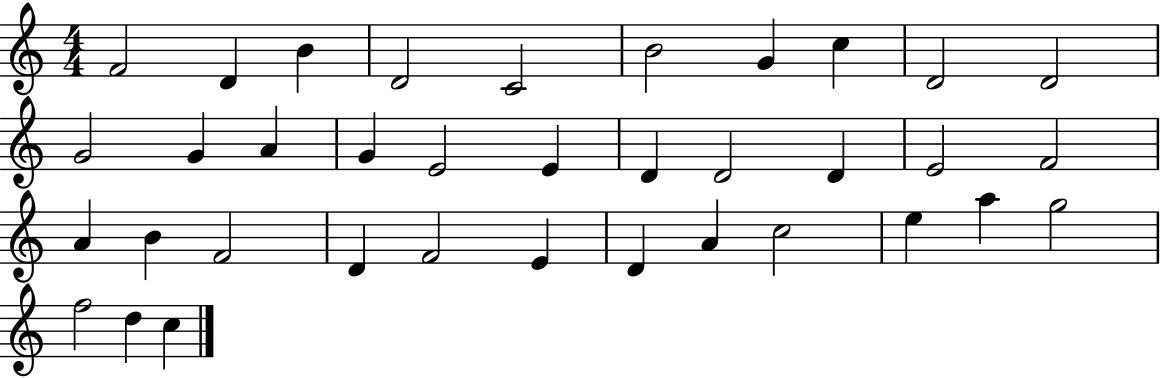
{
  \clef treble
  \numericTimeSignature
  \time 4/4
  \key c \major
  f'2 d'4 b'4 | d'2 c'2 | b'2 g'4 c''4 | d'2 d'2 | \break g'2 g'4 a'4 | g'4 e'2 e'4 | d'4 d'2 d'4 | e'2 f'2 | \break a'4 b'4 f'2 | d'4 f'2 e'4 | d'4 a'4 c''2 | e''4 a''4 g''2 | \break f''2 d''4 c''4 | \bar "|."
}